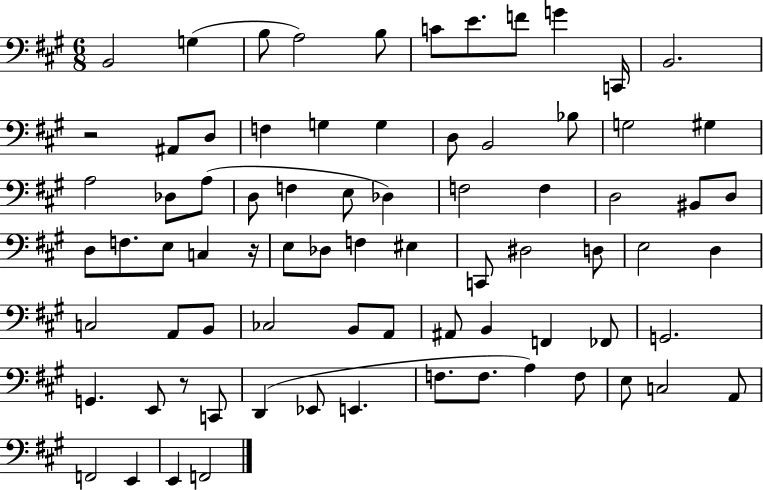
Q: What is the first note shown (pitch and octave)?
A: B2